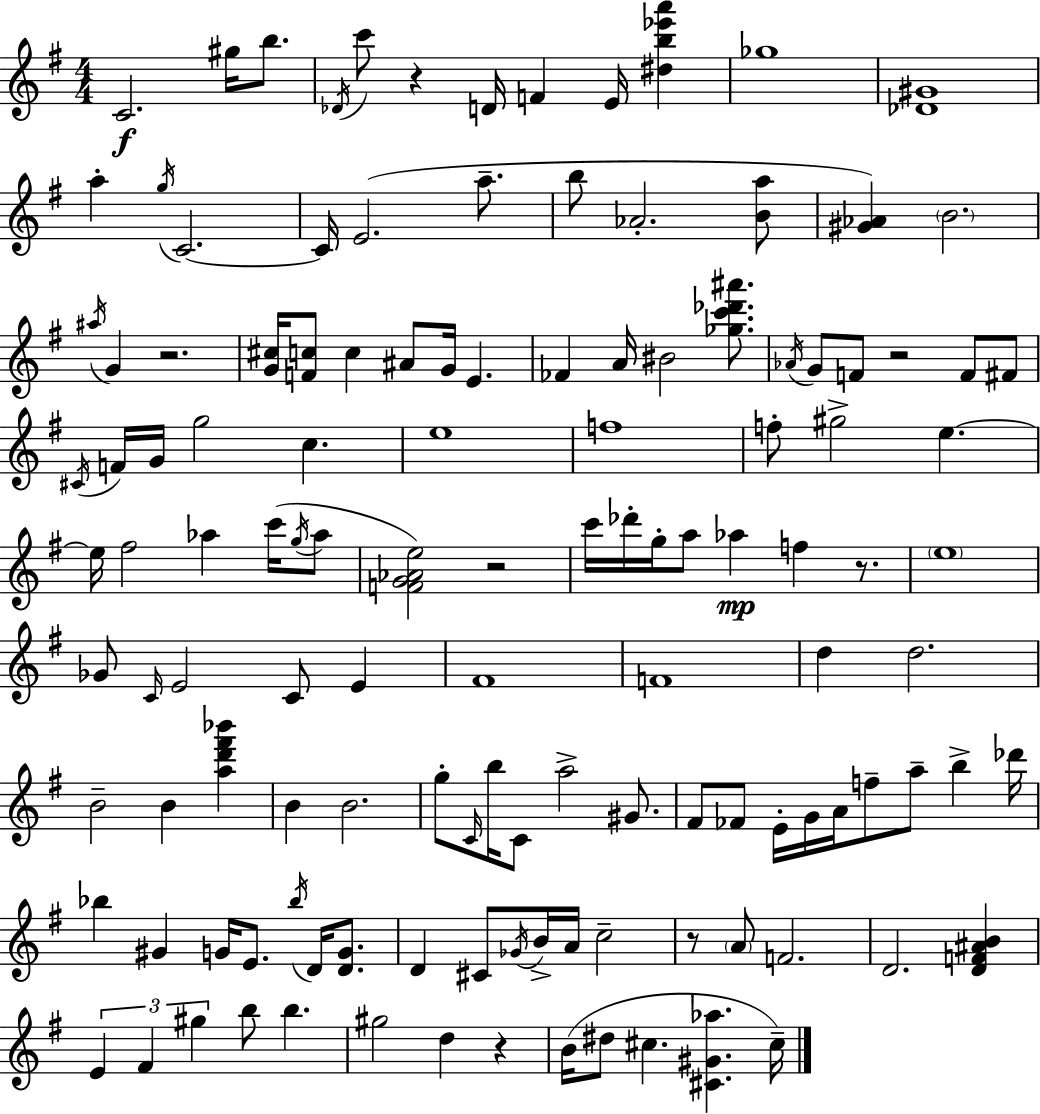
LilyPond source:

{
  \clef treble
  \numericTimeSignature
  \time 4/4
  \key e \minor
  c'2.\f gis''16 b''8. | \acciaccatura { des'16 } c'''8 r4 d'16 f'4 e'16 <dis'' b'' ees''' a'''>4 | ges''1 | <des' gis'>1 | \break a''4-. \acciaccatura { g''16 } c'2.~ | c'16 e'2.( a''8.-- | b''8 aes'2.-. <b' a''>8 | <gis' aes'>4) \parenthesize b'2. | \break \acciaccatura { ais''16 } g'4 r2. | <g' cis''>16 <f' c''>8 c''4 ais'8 g'16 e'4. | fes'4 a'16 bis'2 <ges'' c''' des''' ais'''>8. | \acciaccatura { aes'16 } g'8 f'8 r2 f'8 fis'8 | \break \acciaccatura { cis'16 } f'16 g'16 g''2 c''4. | e''1 | f''1 | f''8-. gis''2-> e''4.~ | \break e''16 fis''2 aes''4 c'''16( \acciaccatura { g''16 } aes''8 | <f' g' aes' e''>2) r2 | c'''16 des'''16-. g''16-. a''8 aes''4\mp f''4 r8. | \parenthesize e''1 | \break ges'8 \grace { c'16 } e'2 c'8 e'4 | fis'1 | f'1 | d''4 d''2. | \break b'2-- b'4 <a'' d''' fis''' bes'''>4 | b'4 b'2. | g''8-. \grace { c'16 } b''16 c'8 a''2-> gis'8. | fis'8 fes'8 e'16-. g'16 a'16 f''8-- a''8-- b''4-> des'''16 | \break bes''4 gis'4 g'16 e'8. \acciaccatura { bes''16 } d'16 <d' g'>8. | d'4 cis'8 \acciaccatura { ges'16 } b'16-> a'16 c''2-- | r8 \parenthesize a'8 f'2. | d'2. <d' f' ais' b'>4 | \break \tuplet 3/2 { e'4 fis'4 gis''4 } b''8 b''4. | gis''2 d''4 r4 | b'16( dis''8 cis''4. <cis' gis' aes''>4. cis''16--) | \bar "|."
}